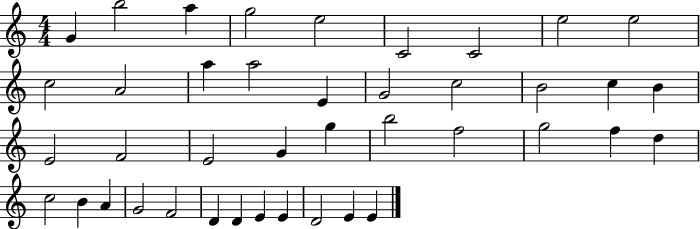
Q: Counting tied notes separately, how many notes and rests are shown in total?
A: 41